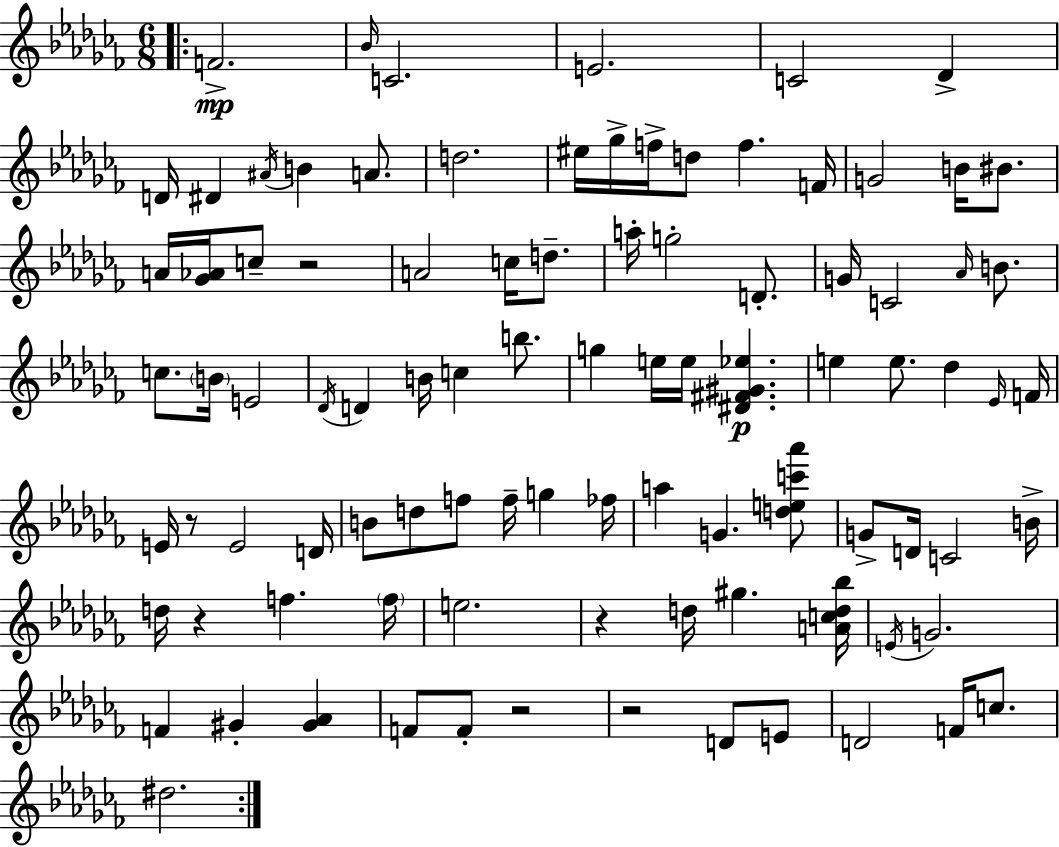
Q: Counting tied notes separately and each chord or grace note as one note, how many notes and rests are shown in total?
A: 93